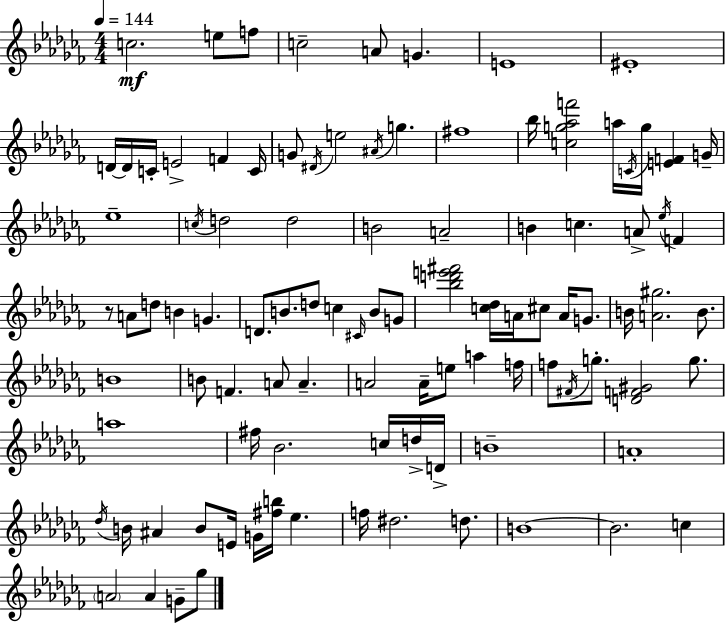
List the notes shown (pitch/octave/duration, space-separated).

C5/h. E5/e F5/e C5/h A4/e G4/q. E4/w E#4/w D4/s D4/s C4/s E4/h F4/q C4/s G4/e {D#4/s} E5/h {A#4/s} G5/q. F#5/w Bb5/s [C5,G5,Ab5,F6]/h A5/s {C4/s} G5/s [E4,F4]/q G4/s Eb5/w {C5/s} D5/h D5/h B4/h A4/h B4/q C5/q. A4/e {Eb5/s} F4/q R/e A4/e D5/e B4/q G4/q. D4/e. B4/e. D5/e C5/q {C#4/s} B4/e G4/e [Bb5,D6,E6,F#6]/h [C5,Db5]/s A4/s C#5/e A4/s G4/e. B4/s [A4,G#5]/h. B4/e. B4/w B4/e F4/q. A4/e A4/q. A4/h A4/s E5/e A5/q F5/s F5/e {F#4/s} G5/e. [D4,F4,G#4]/h G5/e. A5/w F#5/s Bb4/h. C5/s D5/s D4/s B4/w A4/w {Db5/s} B4/s A#4/q B4/e E4/s G4/s [F#5,B5]/s Eb5/q. F5/s D#5/h. D5/e. B4/w B4/h. C5/q A4/h A4/q G4/e Gb5/e